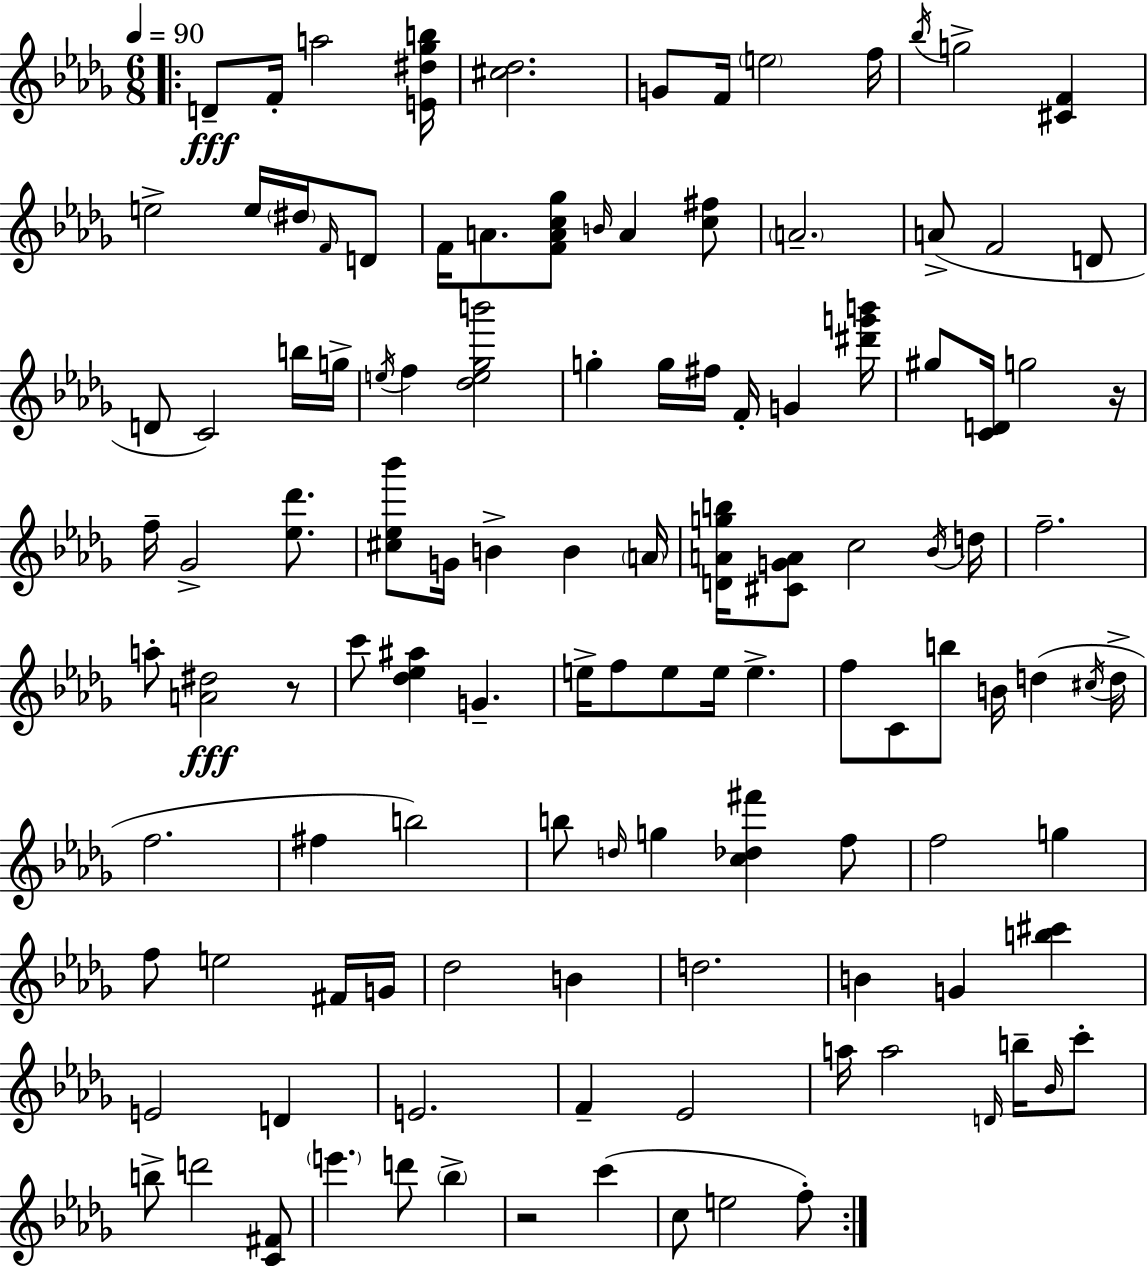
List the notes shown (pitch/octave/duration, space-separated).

D4/e F4/s A5/h [E4,D#5,Gb5,B5]/s [C#5,Db5]/h. G4/e F4/s E5/h F5/s {Bb5/s} G5/h [C#4,F4]/q E5/h E5/s D#5/s {F4/s} D4/e F4/s A4/e. [F4,A4,C5,Gb5]/e {B4/s} A4/q [C5,F#5]/e A4/h. A4/e F4/h D4/e D4/e C4/h B5/s G5/s {E5/s} F5/q [Db5,E5,Gb5,B6]/h G5/q G5/s F#5/s F4/s G4/q [D#6,G6,B6]/s G#5/e [C4,D4]/s G5/h R/s F5/s Gb4/h [Eb5,Db6]/e. [C#5,Eb5,Bb6]/e G4/s B4/q B4/q A4/s [D4,A4,G5,B5]/s [C#4,G4,A4]/e C5/h {Bb4/s} D5/s F5/h. A5/e [A4,D#5]/h R/e C6/e [Db5,Eb5,A#5]/q G4/q. E5/s F5/e E5/e E5/s E5/q. F5/e C4/e B5/e B4/s D5/q {C#5/s} D5/s F5/h. F#5/q B5/h B5/e {D5/s} G5/q [C5,Db5,F#6]/q F5/e F5/h G5/q F5/e E5/h F#4/s G4/s Db5/h B4/q D5/h. B4/q G4/q [B5,C#6]/q E4/h D4/q E4/h. F4/q Eb4/h A5/s A5/h {D4/s} B5/s {Bb4/s} C6/e B5/e D6/h [C4,F#4]/e E6/q. D6/e Bb5/q R/h C6/q C5/e E5/h F5/e